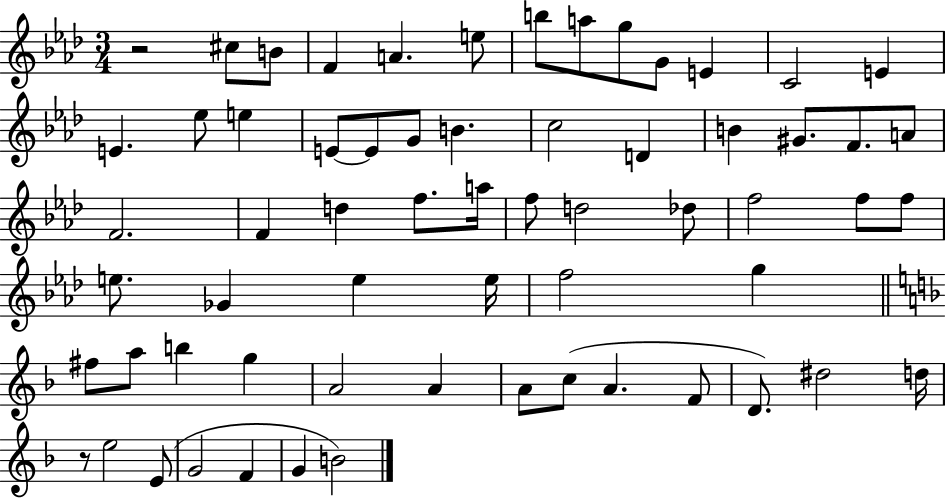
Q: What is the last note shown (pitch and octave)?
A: B4